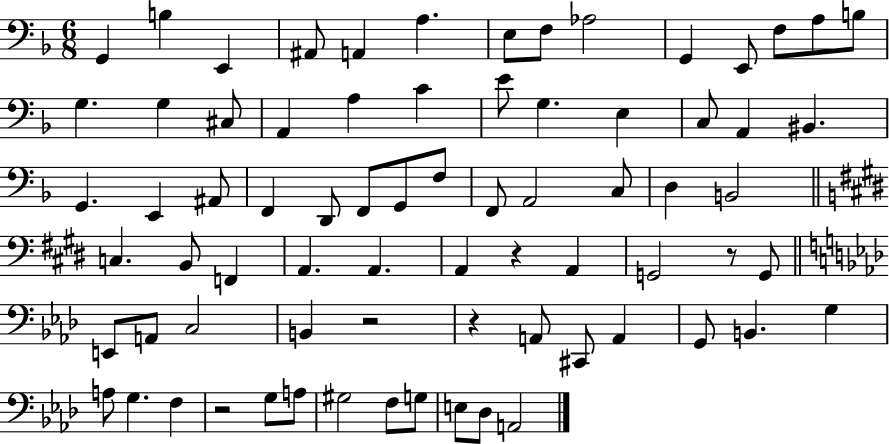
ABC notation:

X:1
T:
M:6/8
L:1/8
K:F clef=bass
G,,2 =B,2 E,,2 | ^A,, =A,,2 =A,3 | E, F, _A,4 | G,,2 E,, F, A, =B, |
G,3 G,2 ^C, | A,,2 A,2 C2 | E G,3 E,2 | C, A,,2 ^B,,3 |
G,,3 E,,2 ^A,, | F,,2 D,, F,, G,, F, | F,, A,,4 C, | D,2 =B,,4 ||
K:E clef=bass
=C,3 B,, =F,,2 | A,,3 A,,3 | A,,2 z2 A,,2 | =G,,4 z =G,, ||
K:Ab clef=bass
=E,, =A,, C,4 | =B,,2 z4 | z2 =A,, ^C,, =A,,2 | G,, =B,,3 G,2 |
=A, G,3 F,2 | z4 G, =A, | ^G,4 F, =G, | =E, D, =A,,4 |]